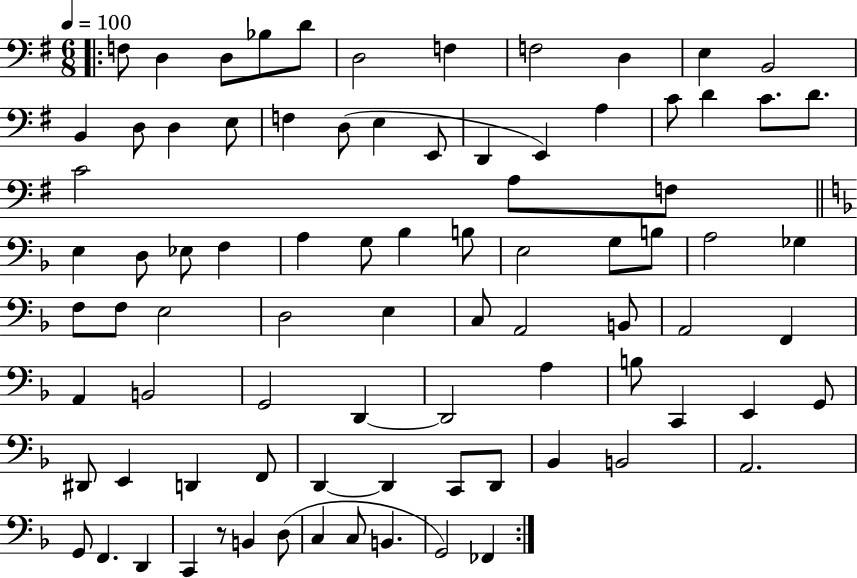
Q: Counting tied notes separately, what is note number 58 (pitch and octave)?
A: A3